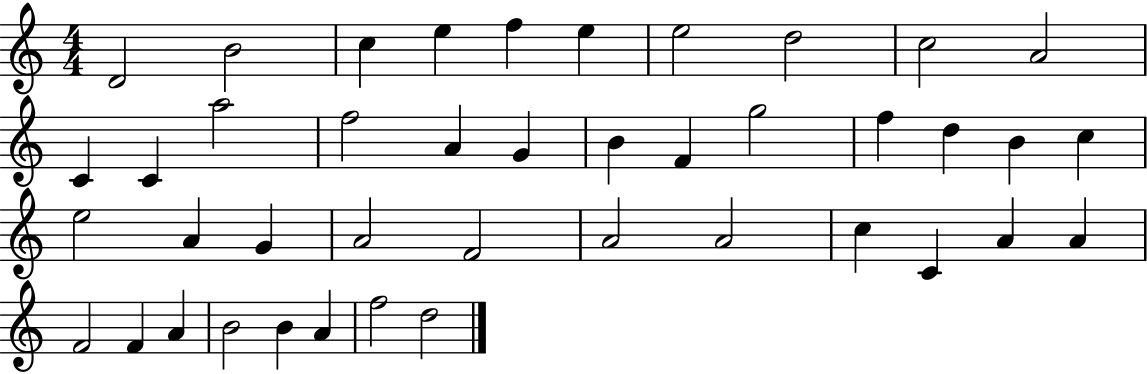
{
  \clef treble
  \numericTimeSignature
  \time 4/4
  \key c \major
  d'2 b'2 | c''4 e''4 f''4 e''4 | e''2 d''2 | c''2 a'2 | \break c'4 c'4 a''2 | f''2 a'4 g'4 | b'4 f'4 g''2 | f''4 d''4 b'4 c''4 | \break e''2 a'4 g'4 | a'2 f'2 | a'2 a'2 | c''4 c'4 a'4 a'4 | \break f'2 f'4 a'4 | b'2 b'4 a'4 | f''2 d''2 | \bar "|."
}